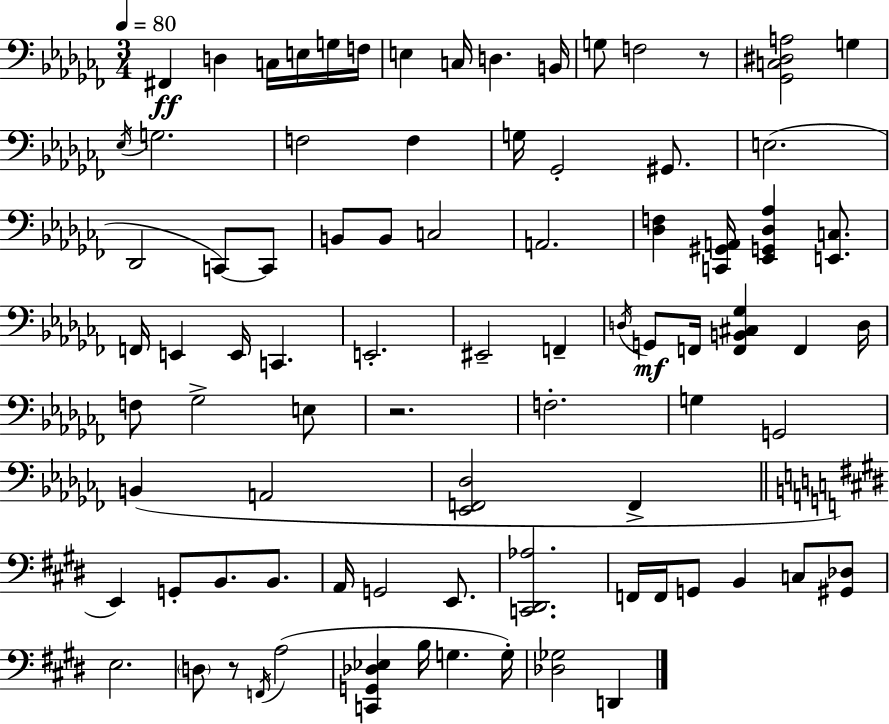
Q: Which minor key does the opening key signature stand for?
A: Ab minor